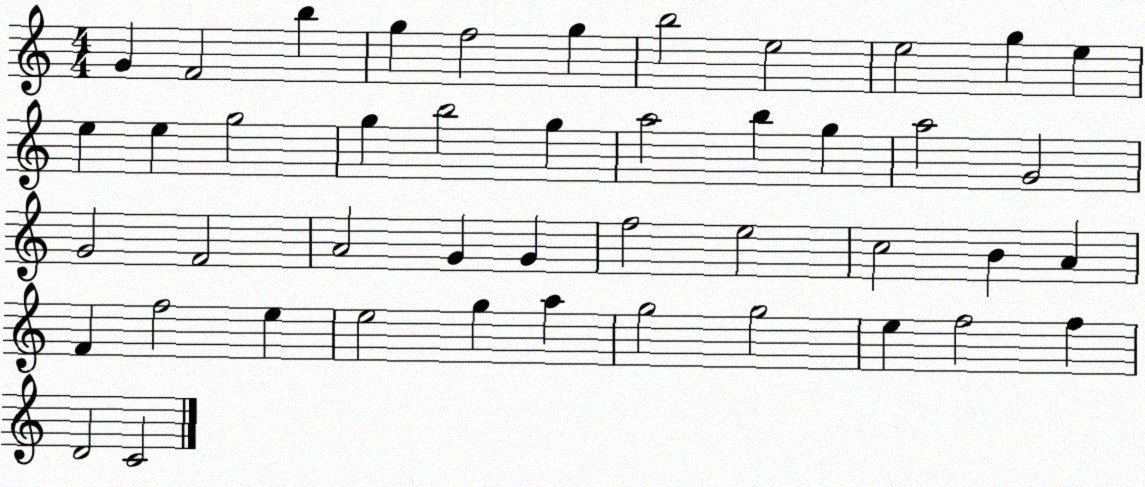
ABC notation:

X:1
T:
M:4/4
L:1/8
K:C
G2 F4 b2 | g2 f4 g2 | b4 e4 | e4 g2 e2 |
e2 e2 g4 | g2 b4 g2 | a4 b2 g2 | a4 G4 |
G4 F4 | A4 G2 G2 | f4 e4 | c4 B2 A2 |
F2 f4 e2 | e4 g2 a2 | g4 g4 | e2 f4 f2 |
D4 C4 |]